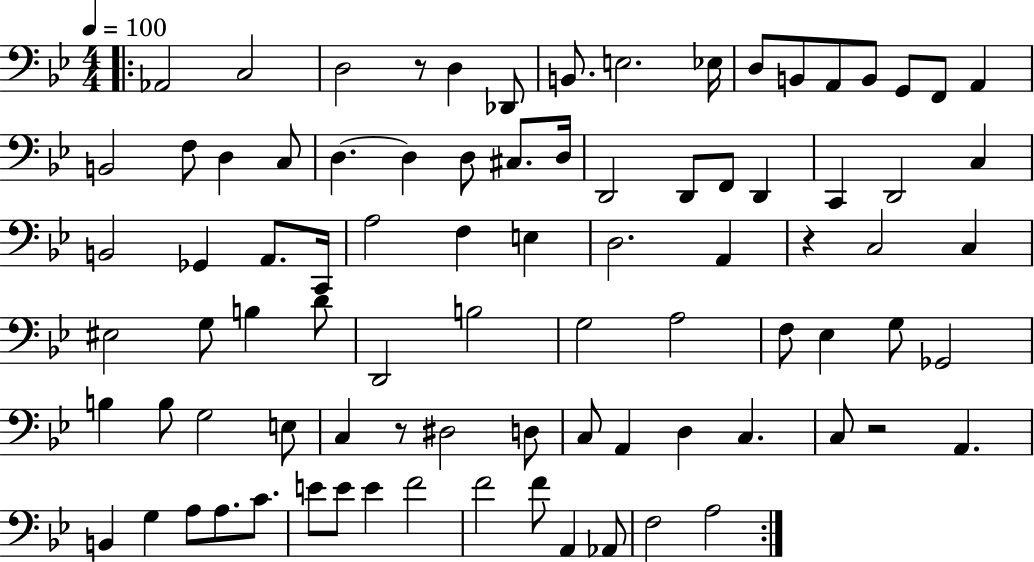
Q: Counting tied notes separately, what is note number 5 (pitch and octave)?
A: Db2